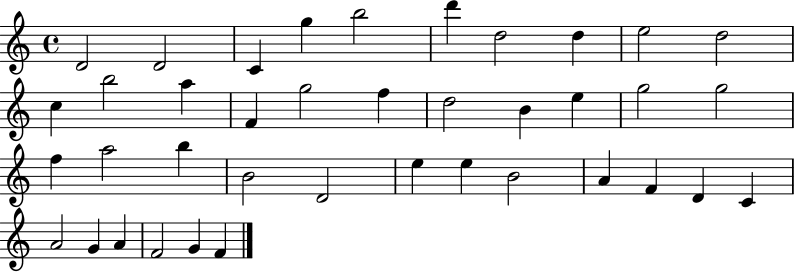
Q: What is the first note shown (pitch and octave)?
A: D4